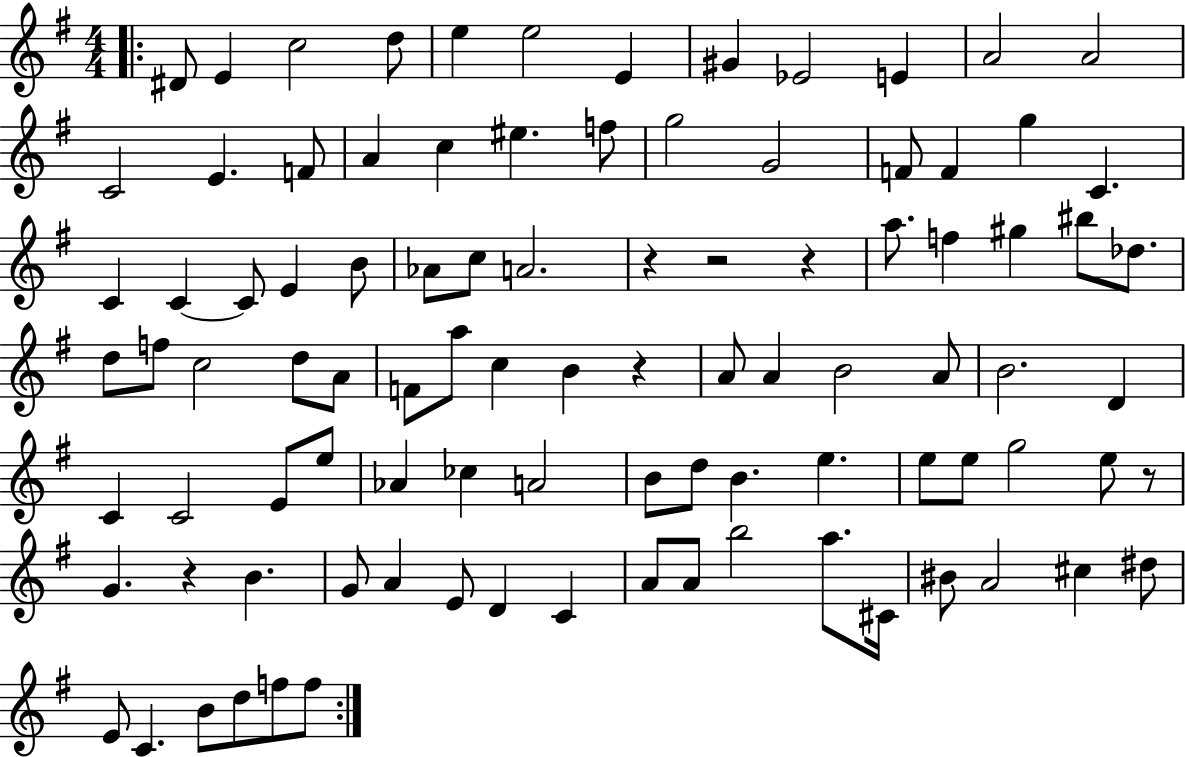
D#4/e E4/q C5/h D5/e E5/q E5/h E4/q G#4/q Eb4/h E4/q A4/h A4/h C4/h E4/q. F4/e A4/q C5/q E#5/q. F5/e G5/h G4/h F4/e F4/q G5/q C4/q. C4/q C4/q C4/e E4/q B4/e Ab4/e C5/e A4/h. R/q R/h R/q A5/e. F5/q G#5/q B#5/e Db5/e. D5/e F5/e C5/h D5/e A4/e F4/e A5/e C5/q B4/q R/q A4/e A4/q B4/h A4/e B4/h. D4/q C4/q C4/h E4/e E5/e Ab4/q Cb5/q A4/h B4/e D5/e B4/q. E5/q. E5/e E5/e G5/h E5/e R/e G4/q. R/q B4/q. G4/e A4/q E4/e D4/q C4/q A4/e A4/e B5/h A5/e. C#4/s B#4/e A4/h C#5/q D#5/e E4/e C4/q. B4/e D5/e F5/e F5/e